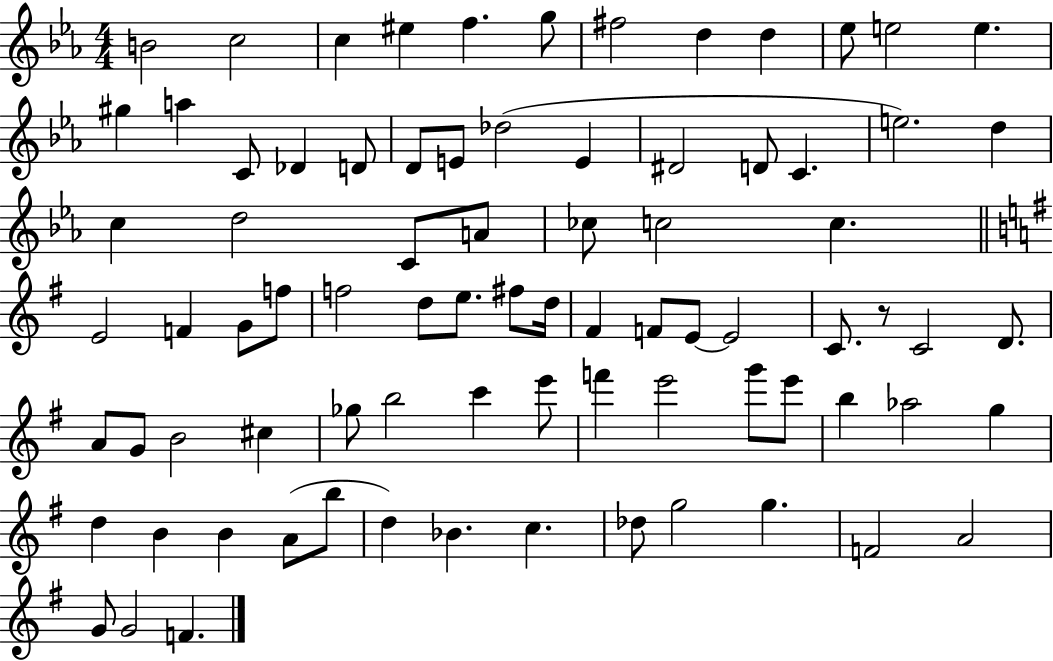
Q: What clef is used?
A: treble